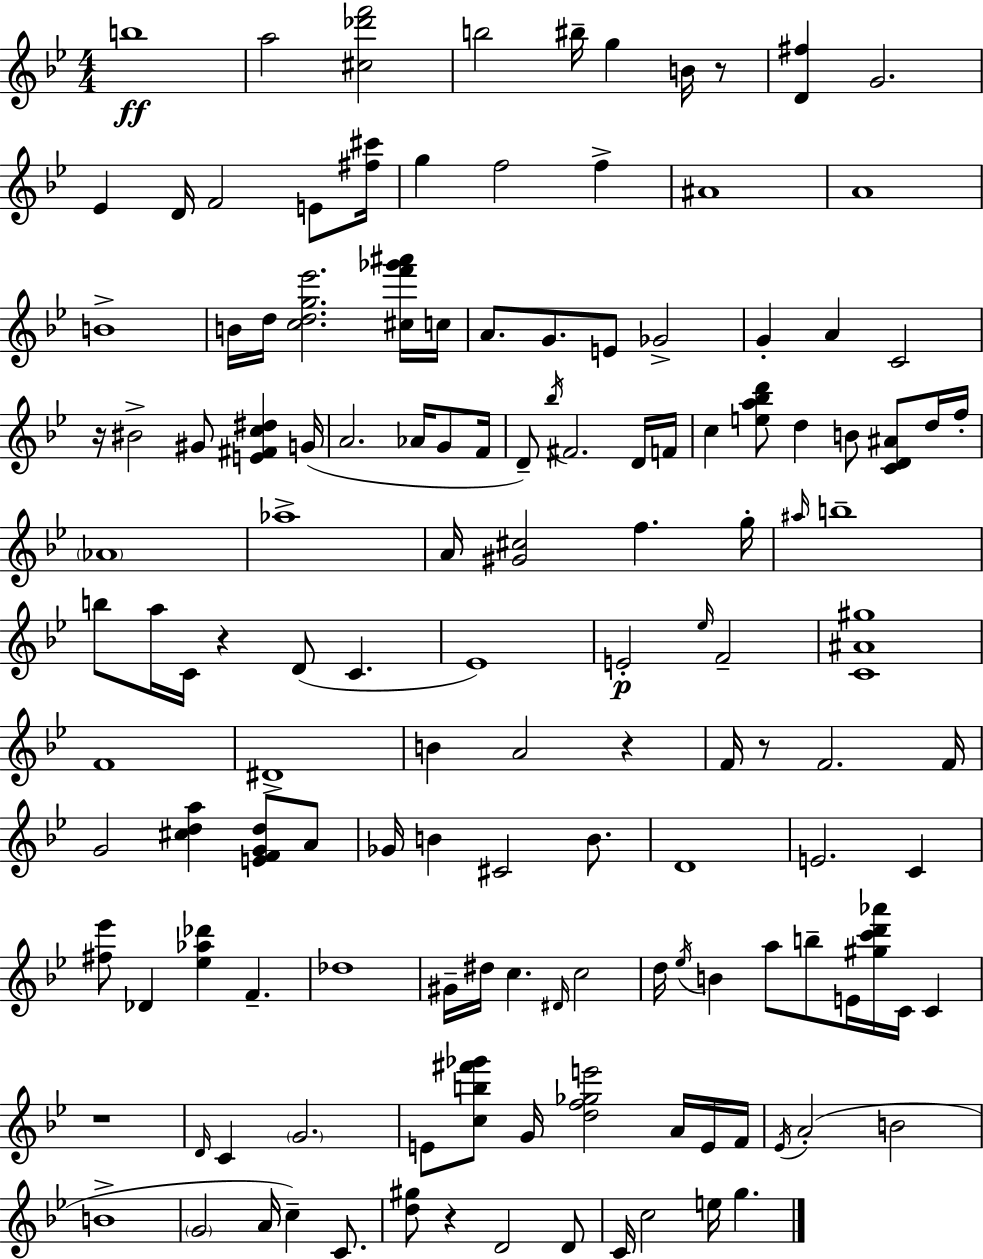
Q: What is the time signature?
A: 4/4